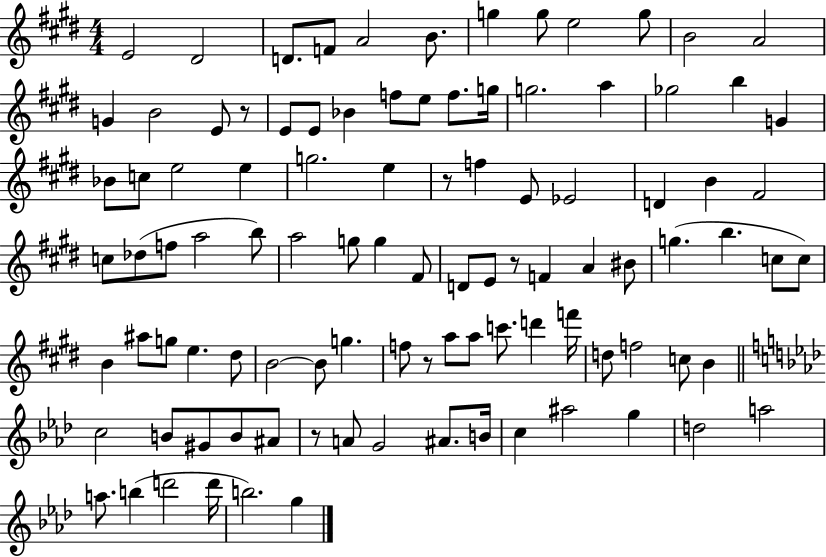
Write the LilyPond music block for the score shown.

{
  \clef treble
  \numericTimeSignature
  \time 4/4
  \key e \major
  e'2 dis'2 | d'8. f'8 a'2 b'8. | g''4 g''8 e''2 g''8 | b'2 a'2 | \break g'4 b'2 e'8 r8 | e'8 e'8 bes'4 f''8 e''8 f''8. g''16 | g''2. a''4 | ges''2 b''4 g'4 | \break bes'8 c''8 e''2 e''4 | g''2. e''4 | r8 f''4 e'8 ees'2 | d'4 b'4 fis'2 | \break c''8 des''8( f''8 a''2 b''8) | a''2 g''8 g''4 fis'8 | d'8 e'8 r8 f'4 a'4 bis'8 | g''4.( b''4. c''8 c''8) | \break b'4 ais''8 g''8 e''4. dis''8 | b'2~ b'8 g''4. | f''8 r8 a''8 a''8 c'''8. d'''4 f'''16 | d''8 f''2 c''8 b'4 | \break \bar "||" \break \key aes \major c''2 b'8 gis'8 b'8 ais'8 | r8 a'8 g'2 ais'8. b'16 | c''4 ais''2 g''4 | d''2 a''2 | \break a''8. b''4( d'''2 d'''16 | b''2.) g''4 | \bar "|."
}